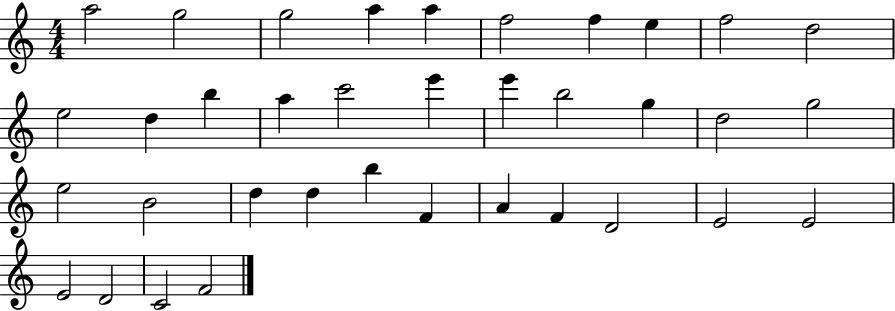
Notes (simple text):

A5/h G5/h G5/h A5/q A5/q F5/h F5/q E5/q F5/h D5/h E5/h D5/q B5/q A5/q C6/h E6/q E6/q B5/h G5/q D5/h G5/h E5/h B4/h D5/q D5/q B5/q F4/q A4/q F4/q D4/h E4/h E4/h E4/h D4/h C4/h F4/h